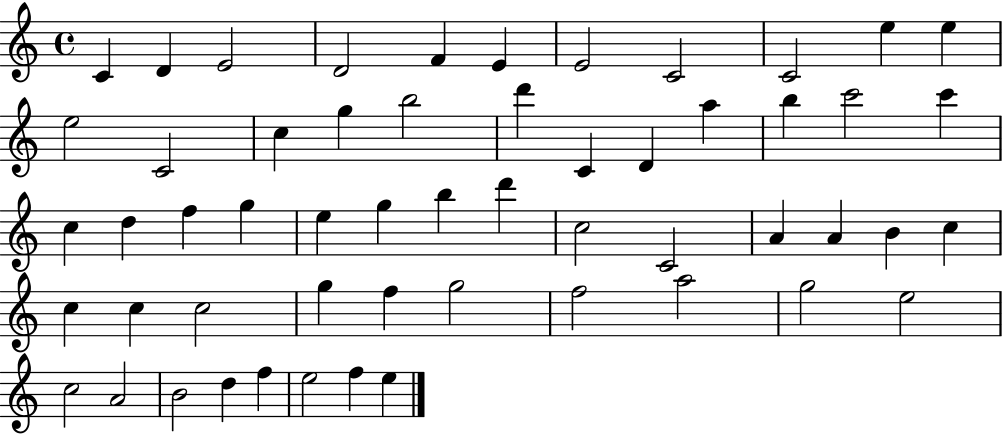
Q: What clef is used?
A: treble